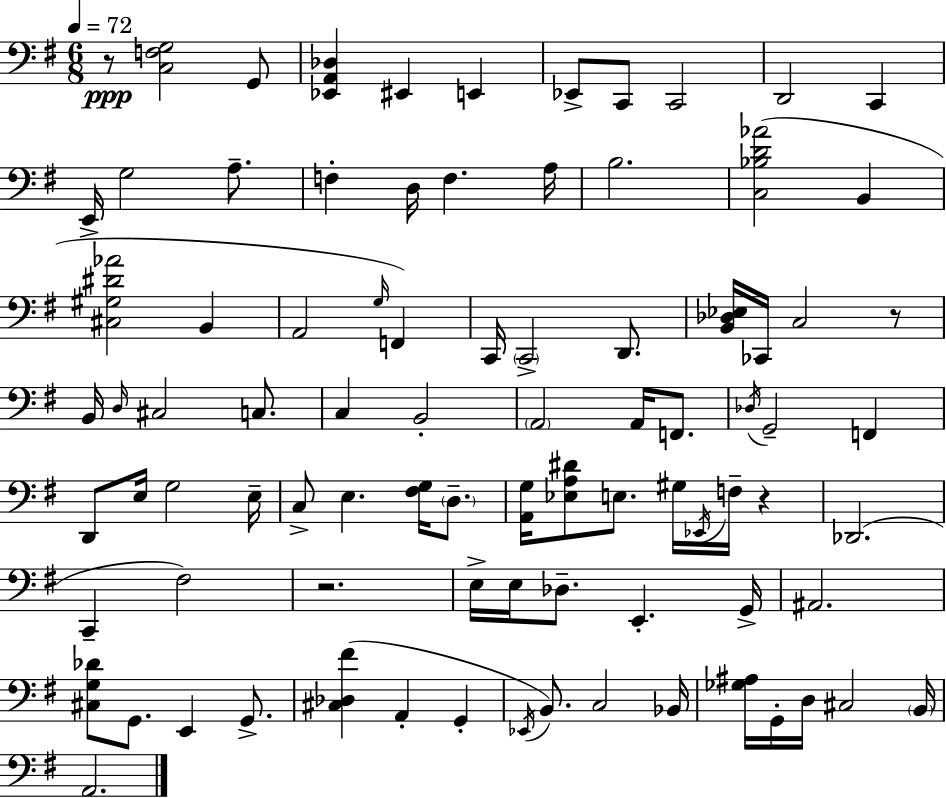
X:1
T:
M:6/8
L:1/8
Q:1/4=72
K:Em clef=bass
!ppp!z [C,=F,G,]4 G,, | [_E,,A,,_D,]2 ^E,,2 =E,,2 | !accent!_E,, C,, C,,4 | D,,4 C,,2 |
!accent!E,,/2 G,4 !tenuto!A,3/2 | .=F,2 D,/2 =F,3 A,/2 | B,6 | ([C,_B,D_A]4 =B,,2 |
[^C,^G,^D_A]4 B,,2 | A,,4 {G,/2} =F,,2) | C,,/2 !accent!C,,4 D,,3/2 | [B,,_D,_E,]/2 _C,,/2 =C,4 z |
B,,/2 {D,/2} ^C,4 =C,3/2 | C,2 .B,,4 | A,,4 A,,/2 =F,,3/2 | {/_D,/2} !tenuto!G,,4 =F,,2 |
D,, E,/2 G,4 !tenuto!E,/2 | !accent!C, E,3 [F,G,]/2 !tenuto!D,3/2 | [A,,G,]/2 [_E,A,^D] =E,3/2 ^G,/2 {/_E,,/2} !tenuto!=F,/2 z2 | (_D,,6 |
!tenuto!C,,2 F,4) | z6 | !accent!E,/2 E,/2 !tenuto!_D,3/2 .E,,3 !accent!G,,/2 | ^A,,6 |
[^C,G,_D] G,,3/2 E,,2 !accent!G,,3/2 | ([^C,_D,F]2 .A,,2 .G,,2 | {/_E,,/2} B,,3/2) C,4 _B,,/2 | [_G,^A,]/2 .=G,,/2 D,/2 ^C,4 B,,/2 |
A,,6 |]